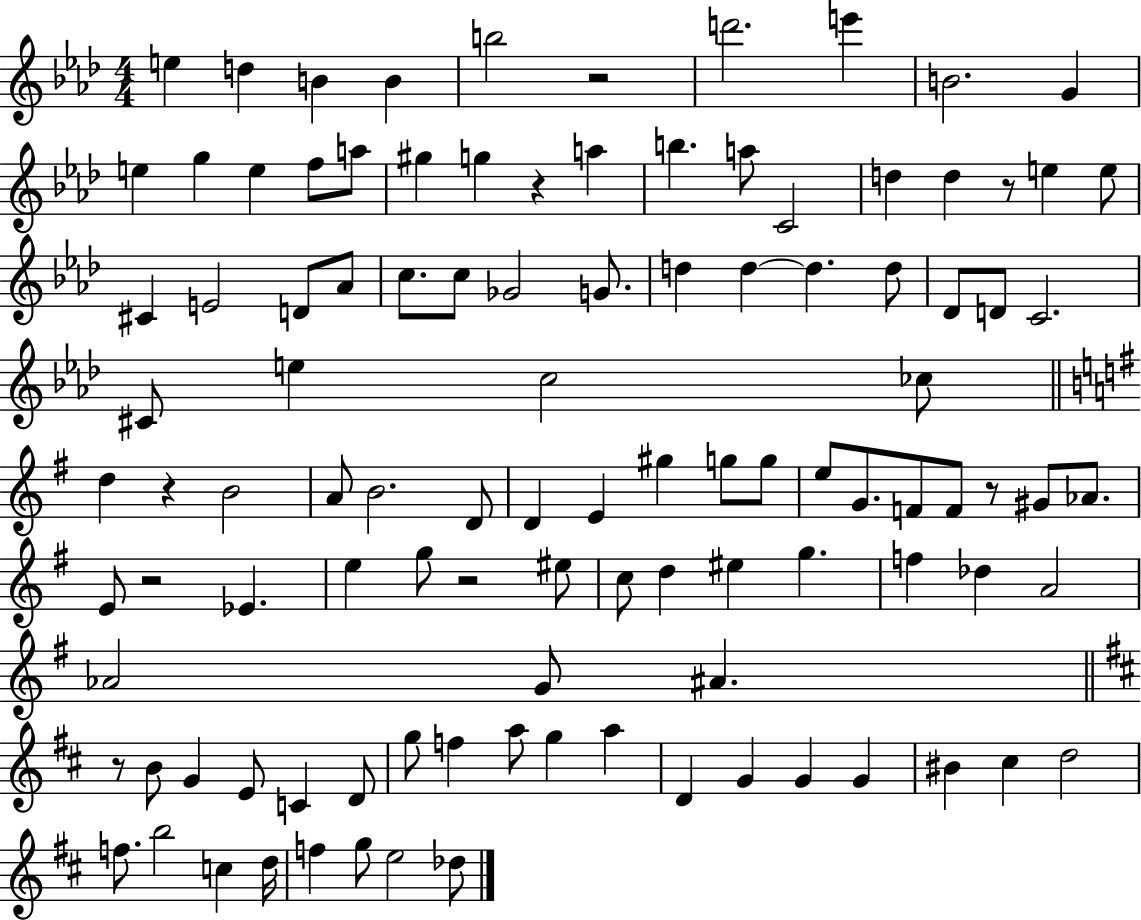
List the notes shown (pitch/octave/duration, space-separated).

E5/q D5/q B4/q B4/q B5/h R/h D6/h. E6/q B4/h. G4/q E5/q G5/q E5/q F5/e A5/e G#5/q G5/q R/q A5/q B5/q. A5/e C4/h D5/q D5/q R/e E5/q E5/e C#4/q E4/h D4/e Ab4/e C5/e. C5/e Gb4/h G4/e. D5/q D5/q D5/q. D5/e Db4/e D4/e C4/h. C#4/e E5/q C5/h Cb5/e D5/q R/q B4/h A4/e B4/h. D4/e D4/q E4/q G#5/q G5/e G5/e E5/e G4/e. F4/e F4/e R/e G#4/e Ab4/e. E4/e R/h Eb4/q. E5/q G5/e R/h E#5/e C5/e D5/q E#5/q G5/q. F5/q Db5/q A4/h Ab4/h G4/e A#4/q. R/e B4/e G4/q E4/e C4/q D4/e G5/e F5/q A5/e G5/q A5/q D4/q G4/q G4/q G4/q B#4/q C#5/q D5/h F5/e. B5/h C5/q D5/s F5/q G5/e E5/h Db5/e